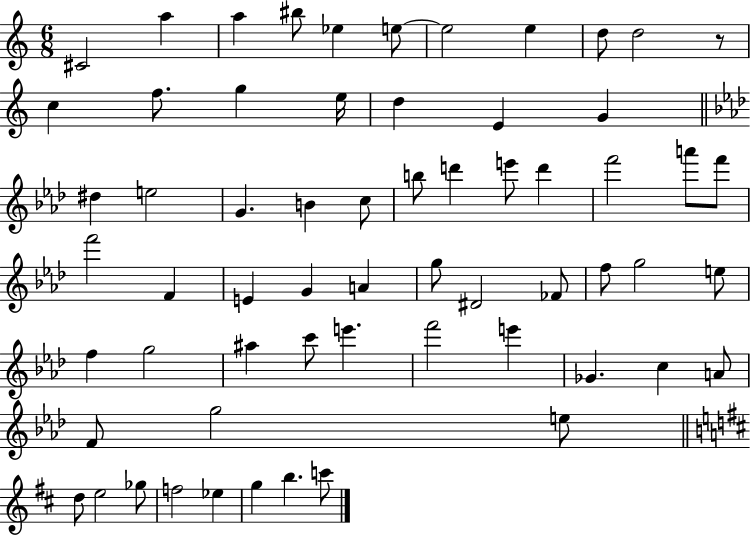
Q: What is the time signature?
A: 6/8